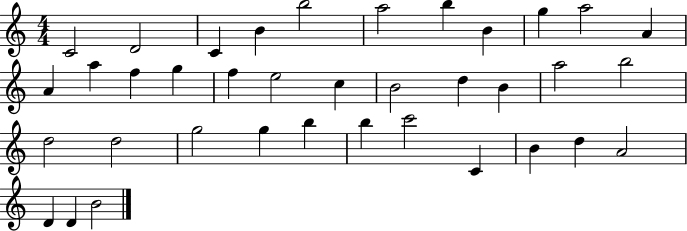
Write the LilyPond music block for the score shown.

{
  \clef treble
  \numericTimeSignature
  \time 4/4
  \key c \major
  c'2 d'2 | c'4 b'4 b''2 | a''2 b''4 b'4 | g''4 a''2 a'4 | \break a'4 a''4 f''4 g''4 | f''4 e''2 c''4 | b'2 d''4 b'4 | a''2 b''2 | \break d''2 d''2 | g''2 g''4 b''4 | b''4 c'''2 c'4 | b'4 d''4 a'2 | \break d'4 d'4 b'2 | \bar "|."
}